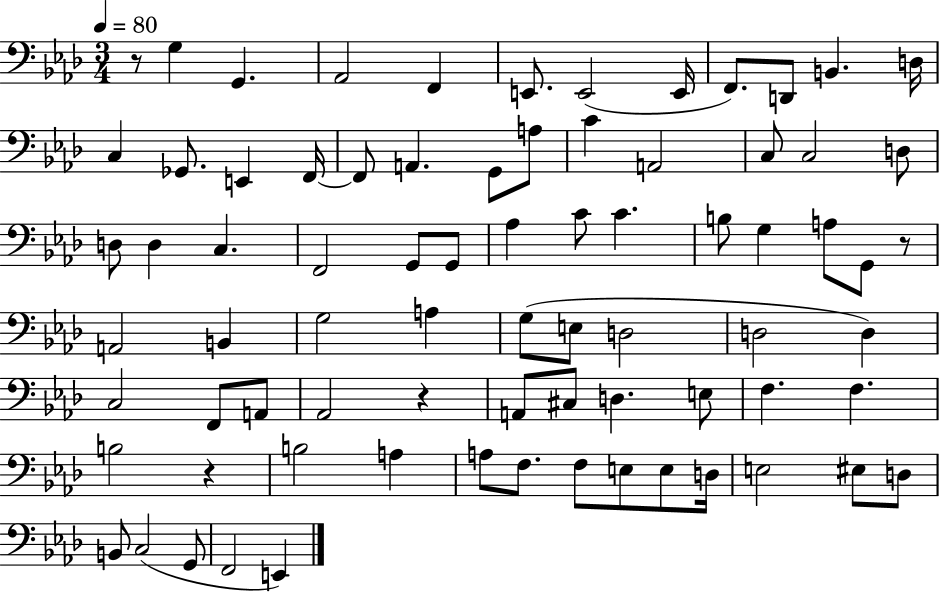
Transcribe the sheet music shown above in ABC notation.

X:1
T:
M:3/4
L:1/8
Q:1/4=80
K:Ab clef=bass
z G,2 G,,3 | A,,4 F,,2 | =E,,3/2 (=E,,4 =E,,/2 | F,,3/2) =D,, =B,,3 =D,/2 |
C,2 _G,,3/2 =E,,2 F,,/2- | F,, =A,,3 G,, =A, | C2 =A,,4 | C, C,4 =D, |
=D, =D,2 C,3 | F,,4 G,, G,, | A,2 C C3 | =B, G,2 =A, G,, z |
=A,,4 =B,,2 | G,4 =A,2 | (G, =E, =D,4 | =D,4 =D,2) |
C,4 F,, =A,, | A,,4 z2 | =A,, ^C, =D,3 =E, | F,3 F,3 |
=B,4 z2 | =B,4 =A,2 | =A, F,3/2 F, =E, =E, =D,/2 | =E,4 ^E, =D, |
=B,, (C,4 G,, | F,,4 =E,,2) |]